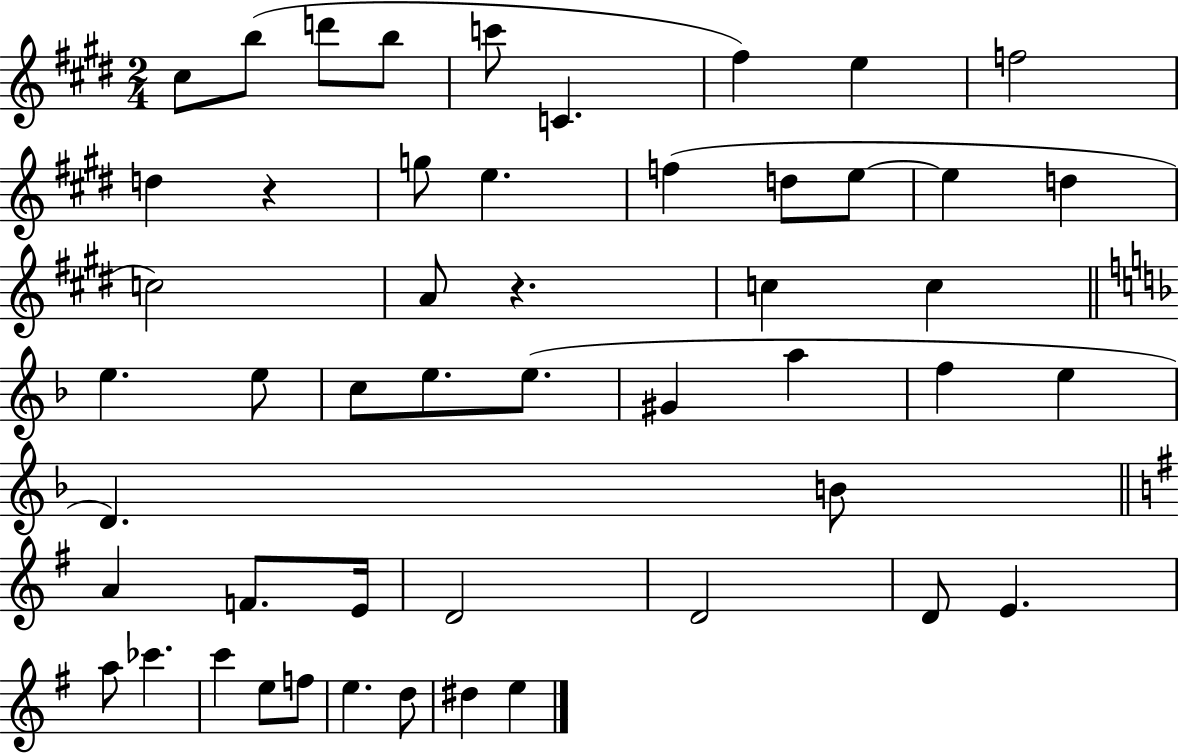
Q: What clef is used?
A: treble